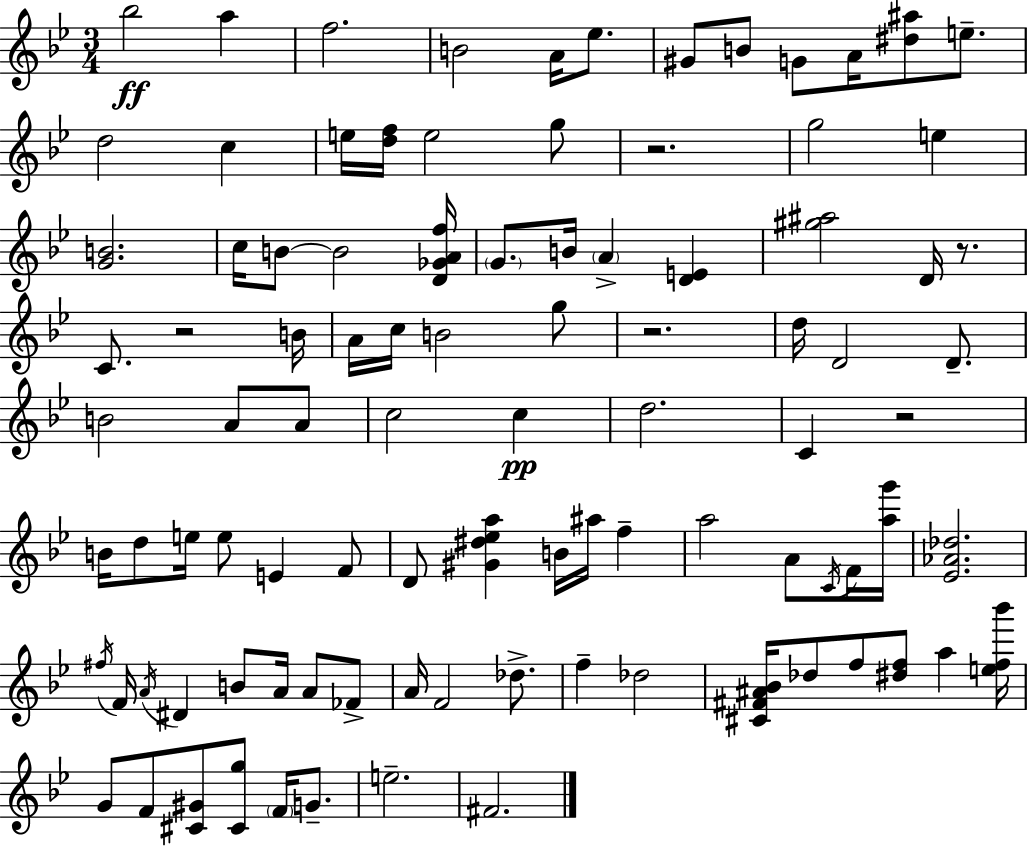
{
  \clef treble
  \numericTimeSignature
  \time 3/4
  \key bes \major
  bes''2\ff a''4 | f''2. | b'2 a'16 ees''8. | gis'8 b'8 g'8 a'16 <dis'' ais''>8 e''8.-- | \break d''2 c''4 | e''16 <d'' f''>16 e''2 g''8 | r2. | g''2 e''4 | \break <g' b'>2. | c''16 b'8~ b'2 <d' ges' a' f''>16 | \parenthesize g'8. b'16 \parenthesize a'4-> <d' e'>4 | <gis'' ais''>2 d'16 r8. | \break c'8. r2 b'16 | a'16 c''16 b'2 g''8 | r2. | d''16 d'2 d'8.-- | \break b'2 a'8 a'8 | c''2 c''4\pp | d''2. | c'4 r2 | \break b'16 d''8 e''16 e''8 e'4 f'8 | d'8 <gis' dis'' ees'' a''>4 b'16 ais''16 f''4-- | a''2 a'8 \acciaccatura { c'16 } f'16 <a'' g'''>16 | <ees' aes' des''>2. | \break \acciaccatura { fis''16 } f'16 \acciaccatura { a'16 } dis'4 b'8 a'16 a'8 fes'8-> | a'16 f'2 des''8.-> | f''4-- des''2 | <cis' fis' ais' bes'>16 des''8 f''8 <dis'' f''>8 a''4 <e'' f'' bes'''>16 | \break g'8 f'8 <cis' gis'>8 <cis' g''>8 \parenthesize f'16 g'8.-- | e''2.-- | fis'2. | \bar "|."
}